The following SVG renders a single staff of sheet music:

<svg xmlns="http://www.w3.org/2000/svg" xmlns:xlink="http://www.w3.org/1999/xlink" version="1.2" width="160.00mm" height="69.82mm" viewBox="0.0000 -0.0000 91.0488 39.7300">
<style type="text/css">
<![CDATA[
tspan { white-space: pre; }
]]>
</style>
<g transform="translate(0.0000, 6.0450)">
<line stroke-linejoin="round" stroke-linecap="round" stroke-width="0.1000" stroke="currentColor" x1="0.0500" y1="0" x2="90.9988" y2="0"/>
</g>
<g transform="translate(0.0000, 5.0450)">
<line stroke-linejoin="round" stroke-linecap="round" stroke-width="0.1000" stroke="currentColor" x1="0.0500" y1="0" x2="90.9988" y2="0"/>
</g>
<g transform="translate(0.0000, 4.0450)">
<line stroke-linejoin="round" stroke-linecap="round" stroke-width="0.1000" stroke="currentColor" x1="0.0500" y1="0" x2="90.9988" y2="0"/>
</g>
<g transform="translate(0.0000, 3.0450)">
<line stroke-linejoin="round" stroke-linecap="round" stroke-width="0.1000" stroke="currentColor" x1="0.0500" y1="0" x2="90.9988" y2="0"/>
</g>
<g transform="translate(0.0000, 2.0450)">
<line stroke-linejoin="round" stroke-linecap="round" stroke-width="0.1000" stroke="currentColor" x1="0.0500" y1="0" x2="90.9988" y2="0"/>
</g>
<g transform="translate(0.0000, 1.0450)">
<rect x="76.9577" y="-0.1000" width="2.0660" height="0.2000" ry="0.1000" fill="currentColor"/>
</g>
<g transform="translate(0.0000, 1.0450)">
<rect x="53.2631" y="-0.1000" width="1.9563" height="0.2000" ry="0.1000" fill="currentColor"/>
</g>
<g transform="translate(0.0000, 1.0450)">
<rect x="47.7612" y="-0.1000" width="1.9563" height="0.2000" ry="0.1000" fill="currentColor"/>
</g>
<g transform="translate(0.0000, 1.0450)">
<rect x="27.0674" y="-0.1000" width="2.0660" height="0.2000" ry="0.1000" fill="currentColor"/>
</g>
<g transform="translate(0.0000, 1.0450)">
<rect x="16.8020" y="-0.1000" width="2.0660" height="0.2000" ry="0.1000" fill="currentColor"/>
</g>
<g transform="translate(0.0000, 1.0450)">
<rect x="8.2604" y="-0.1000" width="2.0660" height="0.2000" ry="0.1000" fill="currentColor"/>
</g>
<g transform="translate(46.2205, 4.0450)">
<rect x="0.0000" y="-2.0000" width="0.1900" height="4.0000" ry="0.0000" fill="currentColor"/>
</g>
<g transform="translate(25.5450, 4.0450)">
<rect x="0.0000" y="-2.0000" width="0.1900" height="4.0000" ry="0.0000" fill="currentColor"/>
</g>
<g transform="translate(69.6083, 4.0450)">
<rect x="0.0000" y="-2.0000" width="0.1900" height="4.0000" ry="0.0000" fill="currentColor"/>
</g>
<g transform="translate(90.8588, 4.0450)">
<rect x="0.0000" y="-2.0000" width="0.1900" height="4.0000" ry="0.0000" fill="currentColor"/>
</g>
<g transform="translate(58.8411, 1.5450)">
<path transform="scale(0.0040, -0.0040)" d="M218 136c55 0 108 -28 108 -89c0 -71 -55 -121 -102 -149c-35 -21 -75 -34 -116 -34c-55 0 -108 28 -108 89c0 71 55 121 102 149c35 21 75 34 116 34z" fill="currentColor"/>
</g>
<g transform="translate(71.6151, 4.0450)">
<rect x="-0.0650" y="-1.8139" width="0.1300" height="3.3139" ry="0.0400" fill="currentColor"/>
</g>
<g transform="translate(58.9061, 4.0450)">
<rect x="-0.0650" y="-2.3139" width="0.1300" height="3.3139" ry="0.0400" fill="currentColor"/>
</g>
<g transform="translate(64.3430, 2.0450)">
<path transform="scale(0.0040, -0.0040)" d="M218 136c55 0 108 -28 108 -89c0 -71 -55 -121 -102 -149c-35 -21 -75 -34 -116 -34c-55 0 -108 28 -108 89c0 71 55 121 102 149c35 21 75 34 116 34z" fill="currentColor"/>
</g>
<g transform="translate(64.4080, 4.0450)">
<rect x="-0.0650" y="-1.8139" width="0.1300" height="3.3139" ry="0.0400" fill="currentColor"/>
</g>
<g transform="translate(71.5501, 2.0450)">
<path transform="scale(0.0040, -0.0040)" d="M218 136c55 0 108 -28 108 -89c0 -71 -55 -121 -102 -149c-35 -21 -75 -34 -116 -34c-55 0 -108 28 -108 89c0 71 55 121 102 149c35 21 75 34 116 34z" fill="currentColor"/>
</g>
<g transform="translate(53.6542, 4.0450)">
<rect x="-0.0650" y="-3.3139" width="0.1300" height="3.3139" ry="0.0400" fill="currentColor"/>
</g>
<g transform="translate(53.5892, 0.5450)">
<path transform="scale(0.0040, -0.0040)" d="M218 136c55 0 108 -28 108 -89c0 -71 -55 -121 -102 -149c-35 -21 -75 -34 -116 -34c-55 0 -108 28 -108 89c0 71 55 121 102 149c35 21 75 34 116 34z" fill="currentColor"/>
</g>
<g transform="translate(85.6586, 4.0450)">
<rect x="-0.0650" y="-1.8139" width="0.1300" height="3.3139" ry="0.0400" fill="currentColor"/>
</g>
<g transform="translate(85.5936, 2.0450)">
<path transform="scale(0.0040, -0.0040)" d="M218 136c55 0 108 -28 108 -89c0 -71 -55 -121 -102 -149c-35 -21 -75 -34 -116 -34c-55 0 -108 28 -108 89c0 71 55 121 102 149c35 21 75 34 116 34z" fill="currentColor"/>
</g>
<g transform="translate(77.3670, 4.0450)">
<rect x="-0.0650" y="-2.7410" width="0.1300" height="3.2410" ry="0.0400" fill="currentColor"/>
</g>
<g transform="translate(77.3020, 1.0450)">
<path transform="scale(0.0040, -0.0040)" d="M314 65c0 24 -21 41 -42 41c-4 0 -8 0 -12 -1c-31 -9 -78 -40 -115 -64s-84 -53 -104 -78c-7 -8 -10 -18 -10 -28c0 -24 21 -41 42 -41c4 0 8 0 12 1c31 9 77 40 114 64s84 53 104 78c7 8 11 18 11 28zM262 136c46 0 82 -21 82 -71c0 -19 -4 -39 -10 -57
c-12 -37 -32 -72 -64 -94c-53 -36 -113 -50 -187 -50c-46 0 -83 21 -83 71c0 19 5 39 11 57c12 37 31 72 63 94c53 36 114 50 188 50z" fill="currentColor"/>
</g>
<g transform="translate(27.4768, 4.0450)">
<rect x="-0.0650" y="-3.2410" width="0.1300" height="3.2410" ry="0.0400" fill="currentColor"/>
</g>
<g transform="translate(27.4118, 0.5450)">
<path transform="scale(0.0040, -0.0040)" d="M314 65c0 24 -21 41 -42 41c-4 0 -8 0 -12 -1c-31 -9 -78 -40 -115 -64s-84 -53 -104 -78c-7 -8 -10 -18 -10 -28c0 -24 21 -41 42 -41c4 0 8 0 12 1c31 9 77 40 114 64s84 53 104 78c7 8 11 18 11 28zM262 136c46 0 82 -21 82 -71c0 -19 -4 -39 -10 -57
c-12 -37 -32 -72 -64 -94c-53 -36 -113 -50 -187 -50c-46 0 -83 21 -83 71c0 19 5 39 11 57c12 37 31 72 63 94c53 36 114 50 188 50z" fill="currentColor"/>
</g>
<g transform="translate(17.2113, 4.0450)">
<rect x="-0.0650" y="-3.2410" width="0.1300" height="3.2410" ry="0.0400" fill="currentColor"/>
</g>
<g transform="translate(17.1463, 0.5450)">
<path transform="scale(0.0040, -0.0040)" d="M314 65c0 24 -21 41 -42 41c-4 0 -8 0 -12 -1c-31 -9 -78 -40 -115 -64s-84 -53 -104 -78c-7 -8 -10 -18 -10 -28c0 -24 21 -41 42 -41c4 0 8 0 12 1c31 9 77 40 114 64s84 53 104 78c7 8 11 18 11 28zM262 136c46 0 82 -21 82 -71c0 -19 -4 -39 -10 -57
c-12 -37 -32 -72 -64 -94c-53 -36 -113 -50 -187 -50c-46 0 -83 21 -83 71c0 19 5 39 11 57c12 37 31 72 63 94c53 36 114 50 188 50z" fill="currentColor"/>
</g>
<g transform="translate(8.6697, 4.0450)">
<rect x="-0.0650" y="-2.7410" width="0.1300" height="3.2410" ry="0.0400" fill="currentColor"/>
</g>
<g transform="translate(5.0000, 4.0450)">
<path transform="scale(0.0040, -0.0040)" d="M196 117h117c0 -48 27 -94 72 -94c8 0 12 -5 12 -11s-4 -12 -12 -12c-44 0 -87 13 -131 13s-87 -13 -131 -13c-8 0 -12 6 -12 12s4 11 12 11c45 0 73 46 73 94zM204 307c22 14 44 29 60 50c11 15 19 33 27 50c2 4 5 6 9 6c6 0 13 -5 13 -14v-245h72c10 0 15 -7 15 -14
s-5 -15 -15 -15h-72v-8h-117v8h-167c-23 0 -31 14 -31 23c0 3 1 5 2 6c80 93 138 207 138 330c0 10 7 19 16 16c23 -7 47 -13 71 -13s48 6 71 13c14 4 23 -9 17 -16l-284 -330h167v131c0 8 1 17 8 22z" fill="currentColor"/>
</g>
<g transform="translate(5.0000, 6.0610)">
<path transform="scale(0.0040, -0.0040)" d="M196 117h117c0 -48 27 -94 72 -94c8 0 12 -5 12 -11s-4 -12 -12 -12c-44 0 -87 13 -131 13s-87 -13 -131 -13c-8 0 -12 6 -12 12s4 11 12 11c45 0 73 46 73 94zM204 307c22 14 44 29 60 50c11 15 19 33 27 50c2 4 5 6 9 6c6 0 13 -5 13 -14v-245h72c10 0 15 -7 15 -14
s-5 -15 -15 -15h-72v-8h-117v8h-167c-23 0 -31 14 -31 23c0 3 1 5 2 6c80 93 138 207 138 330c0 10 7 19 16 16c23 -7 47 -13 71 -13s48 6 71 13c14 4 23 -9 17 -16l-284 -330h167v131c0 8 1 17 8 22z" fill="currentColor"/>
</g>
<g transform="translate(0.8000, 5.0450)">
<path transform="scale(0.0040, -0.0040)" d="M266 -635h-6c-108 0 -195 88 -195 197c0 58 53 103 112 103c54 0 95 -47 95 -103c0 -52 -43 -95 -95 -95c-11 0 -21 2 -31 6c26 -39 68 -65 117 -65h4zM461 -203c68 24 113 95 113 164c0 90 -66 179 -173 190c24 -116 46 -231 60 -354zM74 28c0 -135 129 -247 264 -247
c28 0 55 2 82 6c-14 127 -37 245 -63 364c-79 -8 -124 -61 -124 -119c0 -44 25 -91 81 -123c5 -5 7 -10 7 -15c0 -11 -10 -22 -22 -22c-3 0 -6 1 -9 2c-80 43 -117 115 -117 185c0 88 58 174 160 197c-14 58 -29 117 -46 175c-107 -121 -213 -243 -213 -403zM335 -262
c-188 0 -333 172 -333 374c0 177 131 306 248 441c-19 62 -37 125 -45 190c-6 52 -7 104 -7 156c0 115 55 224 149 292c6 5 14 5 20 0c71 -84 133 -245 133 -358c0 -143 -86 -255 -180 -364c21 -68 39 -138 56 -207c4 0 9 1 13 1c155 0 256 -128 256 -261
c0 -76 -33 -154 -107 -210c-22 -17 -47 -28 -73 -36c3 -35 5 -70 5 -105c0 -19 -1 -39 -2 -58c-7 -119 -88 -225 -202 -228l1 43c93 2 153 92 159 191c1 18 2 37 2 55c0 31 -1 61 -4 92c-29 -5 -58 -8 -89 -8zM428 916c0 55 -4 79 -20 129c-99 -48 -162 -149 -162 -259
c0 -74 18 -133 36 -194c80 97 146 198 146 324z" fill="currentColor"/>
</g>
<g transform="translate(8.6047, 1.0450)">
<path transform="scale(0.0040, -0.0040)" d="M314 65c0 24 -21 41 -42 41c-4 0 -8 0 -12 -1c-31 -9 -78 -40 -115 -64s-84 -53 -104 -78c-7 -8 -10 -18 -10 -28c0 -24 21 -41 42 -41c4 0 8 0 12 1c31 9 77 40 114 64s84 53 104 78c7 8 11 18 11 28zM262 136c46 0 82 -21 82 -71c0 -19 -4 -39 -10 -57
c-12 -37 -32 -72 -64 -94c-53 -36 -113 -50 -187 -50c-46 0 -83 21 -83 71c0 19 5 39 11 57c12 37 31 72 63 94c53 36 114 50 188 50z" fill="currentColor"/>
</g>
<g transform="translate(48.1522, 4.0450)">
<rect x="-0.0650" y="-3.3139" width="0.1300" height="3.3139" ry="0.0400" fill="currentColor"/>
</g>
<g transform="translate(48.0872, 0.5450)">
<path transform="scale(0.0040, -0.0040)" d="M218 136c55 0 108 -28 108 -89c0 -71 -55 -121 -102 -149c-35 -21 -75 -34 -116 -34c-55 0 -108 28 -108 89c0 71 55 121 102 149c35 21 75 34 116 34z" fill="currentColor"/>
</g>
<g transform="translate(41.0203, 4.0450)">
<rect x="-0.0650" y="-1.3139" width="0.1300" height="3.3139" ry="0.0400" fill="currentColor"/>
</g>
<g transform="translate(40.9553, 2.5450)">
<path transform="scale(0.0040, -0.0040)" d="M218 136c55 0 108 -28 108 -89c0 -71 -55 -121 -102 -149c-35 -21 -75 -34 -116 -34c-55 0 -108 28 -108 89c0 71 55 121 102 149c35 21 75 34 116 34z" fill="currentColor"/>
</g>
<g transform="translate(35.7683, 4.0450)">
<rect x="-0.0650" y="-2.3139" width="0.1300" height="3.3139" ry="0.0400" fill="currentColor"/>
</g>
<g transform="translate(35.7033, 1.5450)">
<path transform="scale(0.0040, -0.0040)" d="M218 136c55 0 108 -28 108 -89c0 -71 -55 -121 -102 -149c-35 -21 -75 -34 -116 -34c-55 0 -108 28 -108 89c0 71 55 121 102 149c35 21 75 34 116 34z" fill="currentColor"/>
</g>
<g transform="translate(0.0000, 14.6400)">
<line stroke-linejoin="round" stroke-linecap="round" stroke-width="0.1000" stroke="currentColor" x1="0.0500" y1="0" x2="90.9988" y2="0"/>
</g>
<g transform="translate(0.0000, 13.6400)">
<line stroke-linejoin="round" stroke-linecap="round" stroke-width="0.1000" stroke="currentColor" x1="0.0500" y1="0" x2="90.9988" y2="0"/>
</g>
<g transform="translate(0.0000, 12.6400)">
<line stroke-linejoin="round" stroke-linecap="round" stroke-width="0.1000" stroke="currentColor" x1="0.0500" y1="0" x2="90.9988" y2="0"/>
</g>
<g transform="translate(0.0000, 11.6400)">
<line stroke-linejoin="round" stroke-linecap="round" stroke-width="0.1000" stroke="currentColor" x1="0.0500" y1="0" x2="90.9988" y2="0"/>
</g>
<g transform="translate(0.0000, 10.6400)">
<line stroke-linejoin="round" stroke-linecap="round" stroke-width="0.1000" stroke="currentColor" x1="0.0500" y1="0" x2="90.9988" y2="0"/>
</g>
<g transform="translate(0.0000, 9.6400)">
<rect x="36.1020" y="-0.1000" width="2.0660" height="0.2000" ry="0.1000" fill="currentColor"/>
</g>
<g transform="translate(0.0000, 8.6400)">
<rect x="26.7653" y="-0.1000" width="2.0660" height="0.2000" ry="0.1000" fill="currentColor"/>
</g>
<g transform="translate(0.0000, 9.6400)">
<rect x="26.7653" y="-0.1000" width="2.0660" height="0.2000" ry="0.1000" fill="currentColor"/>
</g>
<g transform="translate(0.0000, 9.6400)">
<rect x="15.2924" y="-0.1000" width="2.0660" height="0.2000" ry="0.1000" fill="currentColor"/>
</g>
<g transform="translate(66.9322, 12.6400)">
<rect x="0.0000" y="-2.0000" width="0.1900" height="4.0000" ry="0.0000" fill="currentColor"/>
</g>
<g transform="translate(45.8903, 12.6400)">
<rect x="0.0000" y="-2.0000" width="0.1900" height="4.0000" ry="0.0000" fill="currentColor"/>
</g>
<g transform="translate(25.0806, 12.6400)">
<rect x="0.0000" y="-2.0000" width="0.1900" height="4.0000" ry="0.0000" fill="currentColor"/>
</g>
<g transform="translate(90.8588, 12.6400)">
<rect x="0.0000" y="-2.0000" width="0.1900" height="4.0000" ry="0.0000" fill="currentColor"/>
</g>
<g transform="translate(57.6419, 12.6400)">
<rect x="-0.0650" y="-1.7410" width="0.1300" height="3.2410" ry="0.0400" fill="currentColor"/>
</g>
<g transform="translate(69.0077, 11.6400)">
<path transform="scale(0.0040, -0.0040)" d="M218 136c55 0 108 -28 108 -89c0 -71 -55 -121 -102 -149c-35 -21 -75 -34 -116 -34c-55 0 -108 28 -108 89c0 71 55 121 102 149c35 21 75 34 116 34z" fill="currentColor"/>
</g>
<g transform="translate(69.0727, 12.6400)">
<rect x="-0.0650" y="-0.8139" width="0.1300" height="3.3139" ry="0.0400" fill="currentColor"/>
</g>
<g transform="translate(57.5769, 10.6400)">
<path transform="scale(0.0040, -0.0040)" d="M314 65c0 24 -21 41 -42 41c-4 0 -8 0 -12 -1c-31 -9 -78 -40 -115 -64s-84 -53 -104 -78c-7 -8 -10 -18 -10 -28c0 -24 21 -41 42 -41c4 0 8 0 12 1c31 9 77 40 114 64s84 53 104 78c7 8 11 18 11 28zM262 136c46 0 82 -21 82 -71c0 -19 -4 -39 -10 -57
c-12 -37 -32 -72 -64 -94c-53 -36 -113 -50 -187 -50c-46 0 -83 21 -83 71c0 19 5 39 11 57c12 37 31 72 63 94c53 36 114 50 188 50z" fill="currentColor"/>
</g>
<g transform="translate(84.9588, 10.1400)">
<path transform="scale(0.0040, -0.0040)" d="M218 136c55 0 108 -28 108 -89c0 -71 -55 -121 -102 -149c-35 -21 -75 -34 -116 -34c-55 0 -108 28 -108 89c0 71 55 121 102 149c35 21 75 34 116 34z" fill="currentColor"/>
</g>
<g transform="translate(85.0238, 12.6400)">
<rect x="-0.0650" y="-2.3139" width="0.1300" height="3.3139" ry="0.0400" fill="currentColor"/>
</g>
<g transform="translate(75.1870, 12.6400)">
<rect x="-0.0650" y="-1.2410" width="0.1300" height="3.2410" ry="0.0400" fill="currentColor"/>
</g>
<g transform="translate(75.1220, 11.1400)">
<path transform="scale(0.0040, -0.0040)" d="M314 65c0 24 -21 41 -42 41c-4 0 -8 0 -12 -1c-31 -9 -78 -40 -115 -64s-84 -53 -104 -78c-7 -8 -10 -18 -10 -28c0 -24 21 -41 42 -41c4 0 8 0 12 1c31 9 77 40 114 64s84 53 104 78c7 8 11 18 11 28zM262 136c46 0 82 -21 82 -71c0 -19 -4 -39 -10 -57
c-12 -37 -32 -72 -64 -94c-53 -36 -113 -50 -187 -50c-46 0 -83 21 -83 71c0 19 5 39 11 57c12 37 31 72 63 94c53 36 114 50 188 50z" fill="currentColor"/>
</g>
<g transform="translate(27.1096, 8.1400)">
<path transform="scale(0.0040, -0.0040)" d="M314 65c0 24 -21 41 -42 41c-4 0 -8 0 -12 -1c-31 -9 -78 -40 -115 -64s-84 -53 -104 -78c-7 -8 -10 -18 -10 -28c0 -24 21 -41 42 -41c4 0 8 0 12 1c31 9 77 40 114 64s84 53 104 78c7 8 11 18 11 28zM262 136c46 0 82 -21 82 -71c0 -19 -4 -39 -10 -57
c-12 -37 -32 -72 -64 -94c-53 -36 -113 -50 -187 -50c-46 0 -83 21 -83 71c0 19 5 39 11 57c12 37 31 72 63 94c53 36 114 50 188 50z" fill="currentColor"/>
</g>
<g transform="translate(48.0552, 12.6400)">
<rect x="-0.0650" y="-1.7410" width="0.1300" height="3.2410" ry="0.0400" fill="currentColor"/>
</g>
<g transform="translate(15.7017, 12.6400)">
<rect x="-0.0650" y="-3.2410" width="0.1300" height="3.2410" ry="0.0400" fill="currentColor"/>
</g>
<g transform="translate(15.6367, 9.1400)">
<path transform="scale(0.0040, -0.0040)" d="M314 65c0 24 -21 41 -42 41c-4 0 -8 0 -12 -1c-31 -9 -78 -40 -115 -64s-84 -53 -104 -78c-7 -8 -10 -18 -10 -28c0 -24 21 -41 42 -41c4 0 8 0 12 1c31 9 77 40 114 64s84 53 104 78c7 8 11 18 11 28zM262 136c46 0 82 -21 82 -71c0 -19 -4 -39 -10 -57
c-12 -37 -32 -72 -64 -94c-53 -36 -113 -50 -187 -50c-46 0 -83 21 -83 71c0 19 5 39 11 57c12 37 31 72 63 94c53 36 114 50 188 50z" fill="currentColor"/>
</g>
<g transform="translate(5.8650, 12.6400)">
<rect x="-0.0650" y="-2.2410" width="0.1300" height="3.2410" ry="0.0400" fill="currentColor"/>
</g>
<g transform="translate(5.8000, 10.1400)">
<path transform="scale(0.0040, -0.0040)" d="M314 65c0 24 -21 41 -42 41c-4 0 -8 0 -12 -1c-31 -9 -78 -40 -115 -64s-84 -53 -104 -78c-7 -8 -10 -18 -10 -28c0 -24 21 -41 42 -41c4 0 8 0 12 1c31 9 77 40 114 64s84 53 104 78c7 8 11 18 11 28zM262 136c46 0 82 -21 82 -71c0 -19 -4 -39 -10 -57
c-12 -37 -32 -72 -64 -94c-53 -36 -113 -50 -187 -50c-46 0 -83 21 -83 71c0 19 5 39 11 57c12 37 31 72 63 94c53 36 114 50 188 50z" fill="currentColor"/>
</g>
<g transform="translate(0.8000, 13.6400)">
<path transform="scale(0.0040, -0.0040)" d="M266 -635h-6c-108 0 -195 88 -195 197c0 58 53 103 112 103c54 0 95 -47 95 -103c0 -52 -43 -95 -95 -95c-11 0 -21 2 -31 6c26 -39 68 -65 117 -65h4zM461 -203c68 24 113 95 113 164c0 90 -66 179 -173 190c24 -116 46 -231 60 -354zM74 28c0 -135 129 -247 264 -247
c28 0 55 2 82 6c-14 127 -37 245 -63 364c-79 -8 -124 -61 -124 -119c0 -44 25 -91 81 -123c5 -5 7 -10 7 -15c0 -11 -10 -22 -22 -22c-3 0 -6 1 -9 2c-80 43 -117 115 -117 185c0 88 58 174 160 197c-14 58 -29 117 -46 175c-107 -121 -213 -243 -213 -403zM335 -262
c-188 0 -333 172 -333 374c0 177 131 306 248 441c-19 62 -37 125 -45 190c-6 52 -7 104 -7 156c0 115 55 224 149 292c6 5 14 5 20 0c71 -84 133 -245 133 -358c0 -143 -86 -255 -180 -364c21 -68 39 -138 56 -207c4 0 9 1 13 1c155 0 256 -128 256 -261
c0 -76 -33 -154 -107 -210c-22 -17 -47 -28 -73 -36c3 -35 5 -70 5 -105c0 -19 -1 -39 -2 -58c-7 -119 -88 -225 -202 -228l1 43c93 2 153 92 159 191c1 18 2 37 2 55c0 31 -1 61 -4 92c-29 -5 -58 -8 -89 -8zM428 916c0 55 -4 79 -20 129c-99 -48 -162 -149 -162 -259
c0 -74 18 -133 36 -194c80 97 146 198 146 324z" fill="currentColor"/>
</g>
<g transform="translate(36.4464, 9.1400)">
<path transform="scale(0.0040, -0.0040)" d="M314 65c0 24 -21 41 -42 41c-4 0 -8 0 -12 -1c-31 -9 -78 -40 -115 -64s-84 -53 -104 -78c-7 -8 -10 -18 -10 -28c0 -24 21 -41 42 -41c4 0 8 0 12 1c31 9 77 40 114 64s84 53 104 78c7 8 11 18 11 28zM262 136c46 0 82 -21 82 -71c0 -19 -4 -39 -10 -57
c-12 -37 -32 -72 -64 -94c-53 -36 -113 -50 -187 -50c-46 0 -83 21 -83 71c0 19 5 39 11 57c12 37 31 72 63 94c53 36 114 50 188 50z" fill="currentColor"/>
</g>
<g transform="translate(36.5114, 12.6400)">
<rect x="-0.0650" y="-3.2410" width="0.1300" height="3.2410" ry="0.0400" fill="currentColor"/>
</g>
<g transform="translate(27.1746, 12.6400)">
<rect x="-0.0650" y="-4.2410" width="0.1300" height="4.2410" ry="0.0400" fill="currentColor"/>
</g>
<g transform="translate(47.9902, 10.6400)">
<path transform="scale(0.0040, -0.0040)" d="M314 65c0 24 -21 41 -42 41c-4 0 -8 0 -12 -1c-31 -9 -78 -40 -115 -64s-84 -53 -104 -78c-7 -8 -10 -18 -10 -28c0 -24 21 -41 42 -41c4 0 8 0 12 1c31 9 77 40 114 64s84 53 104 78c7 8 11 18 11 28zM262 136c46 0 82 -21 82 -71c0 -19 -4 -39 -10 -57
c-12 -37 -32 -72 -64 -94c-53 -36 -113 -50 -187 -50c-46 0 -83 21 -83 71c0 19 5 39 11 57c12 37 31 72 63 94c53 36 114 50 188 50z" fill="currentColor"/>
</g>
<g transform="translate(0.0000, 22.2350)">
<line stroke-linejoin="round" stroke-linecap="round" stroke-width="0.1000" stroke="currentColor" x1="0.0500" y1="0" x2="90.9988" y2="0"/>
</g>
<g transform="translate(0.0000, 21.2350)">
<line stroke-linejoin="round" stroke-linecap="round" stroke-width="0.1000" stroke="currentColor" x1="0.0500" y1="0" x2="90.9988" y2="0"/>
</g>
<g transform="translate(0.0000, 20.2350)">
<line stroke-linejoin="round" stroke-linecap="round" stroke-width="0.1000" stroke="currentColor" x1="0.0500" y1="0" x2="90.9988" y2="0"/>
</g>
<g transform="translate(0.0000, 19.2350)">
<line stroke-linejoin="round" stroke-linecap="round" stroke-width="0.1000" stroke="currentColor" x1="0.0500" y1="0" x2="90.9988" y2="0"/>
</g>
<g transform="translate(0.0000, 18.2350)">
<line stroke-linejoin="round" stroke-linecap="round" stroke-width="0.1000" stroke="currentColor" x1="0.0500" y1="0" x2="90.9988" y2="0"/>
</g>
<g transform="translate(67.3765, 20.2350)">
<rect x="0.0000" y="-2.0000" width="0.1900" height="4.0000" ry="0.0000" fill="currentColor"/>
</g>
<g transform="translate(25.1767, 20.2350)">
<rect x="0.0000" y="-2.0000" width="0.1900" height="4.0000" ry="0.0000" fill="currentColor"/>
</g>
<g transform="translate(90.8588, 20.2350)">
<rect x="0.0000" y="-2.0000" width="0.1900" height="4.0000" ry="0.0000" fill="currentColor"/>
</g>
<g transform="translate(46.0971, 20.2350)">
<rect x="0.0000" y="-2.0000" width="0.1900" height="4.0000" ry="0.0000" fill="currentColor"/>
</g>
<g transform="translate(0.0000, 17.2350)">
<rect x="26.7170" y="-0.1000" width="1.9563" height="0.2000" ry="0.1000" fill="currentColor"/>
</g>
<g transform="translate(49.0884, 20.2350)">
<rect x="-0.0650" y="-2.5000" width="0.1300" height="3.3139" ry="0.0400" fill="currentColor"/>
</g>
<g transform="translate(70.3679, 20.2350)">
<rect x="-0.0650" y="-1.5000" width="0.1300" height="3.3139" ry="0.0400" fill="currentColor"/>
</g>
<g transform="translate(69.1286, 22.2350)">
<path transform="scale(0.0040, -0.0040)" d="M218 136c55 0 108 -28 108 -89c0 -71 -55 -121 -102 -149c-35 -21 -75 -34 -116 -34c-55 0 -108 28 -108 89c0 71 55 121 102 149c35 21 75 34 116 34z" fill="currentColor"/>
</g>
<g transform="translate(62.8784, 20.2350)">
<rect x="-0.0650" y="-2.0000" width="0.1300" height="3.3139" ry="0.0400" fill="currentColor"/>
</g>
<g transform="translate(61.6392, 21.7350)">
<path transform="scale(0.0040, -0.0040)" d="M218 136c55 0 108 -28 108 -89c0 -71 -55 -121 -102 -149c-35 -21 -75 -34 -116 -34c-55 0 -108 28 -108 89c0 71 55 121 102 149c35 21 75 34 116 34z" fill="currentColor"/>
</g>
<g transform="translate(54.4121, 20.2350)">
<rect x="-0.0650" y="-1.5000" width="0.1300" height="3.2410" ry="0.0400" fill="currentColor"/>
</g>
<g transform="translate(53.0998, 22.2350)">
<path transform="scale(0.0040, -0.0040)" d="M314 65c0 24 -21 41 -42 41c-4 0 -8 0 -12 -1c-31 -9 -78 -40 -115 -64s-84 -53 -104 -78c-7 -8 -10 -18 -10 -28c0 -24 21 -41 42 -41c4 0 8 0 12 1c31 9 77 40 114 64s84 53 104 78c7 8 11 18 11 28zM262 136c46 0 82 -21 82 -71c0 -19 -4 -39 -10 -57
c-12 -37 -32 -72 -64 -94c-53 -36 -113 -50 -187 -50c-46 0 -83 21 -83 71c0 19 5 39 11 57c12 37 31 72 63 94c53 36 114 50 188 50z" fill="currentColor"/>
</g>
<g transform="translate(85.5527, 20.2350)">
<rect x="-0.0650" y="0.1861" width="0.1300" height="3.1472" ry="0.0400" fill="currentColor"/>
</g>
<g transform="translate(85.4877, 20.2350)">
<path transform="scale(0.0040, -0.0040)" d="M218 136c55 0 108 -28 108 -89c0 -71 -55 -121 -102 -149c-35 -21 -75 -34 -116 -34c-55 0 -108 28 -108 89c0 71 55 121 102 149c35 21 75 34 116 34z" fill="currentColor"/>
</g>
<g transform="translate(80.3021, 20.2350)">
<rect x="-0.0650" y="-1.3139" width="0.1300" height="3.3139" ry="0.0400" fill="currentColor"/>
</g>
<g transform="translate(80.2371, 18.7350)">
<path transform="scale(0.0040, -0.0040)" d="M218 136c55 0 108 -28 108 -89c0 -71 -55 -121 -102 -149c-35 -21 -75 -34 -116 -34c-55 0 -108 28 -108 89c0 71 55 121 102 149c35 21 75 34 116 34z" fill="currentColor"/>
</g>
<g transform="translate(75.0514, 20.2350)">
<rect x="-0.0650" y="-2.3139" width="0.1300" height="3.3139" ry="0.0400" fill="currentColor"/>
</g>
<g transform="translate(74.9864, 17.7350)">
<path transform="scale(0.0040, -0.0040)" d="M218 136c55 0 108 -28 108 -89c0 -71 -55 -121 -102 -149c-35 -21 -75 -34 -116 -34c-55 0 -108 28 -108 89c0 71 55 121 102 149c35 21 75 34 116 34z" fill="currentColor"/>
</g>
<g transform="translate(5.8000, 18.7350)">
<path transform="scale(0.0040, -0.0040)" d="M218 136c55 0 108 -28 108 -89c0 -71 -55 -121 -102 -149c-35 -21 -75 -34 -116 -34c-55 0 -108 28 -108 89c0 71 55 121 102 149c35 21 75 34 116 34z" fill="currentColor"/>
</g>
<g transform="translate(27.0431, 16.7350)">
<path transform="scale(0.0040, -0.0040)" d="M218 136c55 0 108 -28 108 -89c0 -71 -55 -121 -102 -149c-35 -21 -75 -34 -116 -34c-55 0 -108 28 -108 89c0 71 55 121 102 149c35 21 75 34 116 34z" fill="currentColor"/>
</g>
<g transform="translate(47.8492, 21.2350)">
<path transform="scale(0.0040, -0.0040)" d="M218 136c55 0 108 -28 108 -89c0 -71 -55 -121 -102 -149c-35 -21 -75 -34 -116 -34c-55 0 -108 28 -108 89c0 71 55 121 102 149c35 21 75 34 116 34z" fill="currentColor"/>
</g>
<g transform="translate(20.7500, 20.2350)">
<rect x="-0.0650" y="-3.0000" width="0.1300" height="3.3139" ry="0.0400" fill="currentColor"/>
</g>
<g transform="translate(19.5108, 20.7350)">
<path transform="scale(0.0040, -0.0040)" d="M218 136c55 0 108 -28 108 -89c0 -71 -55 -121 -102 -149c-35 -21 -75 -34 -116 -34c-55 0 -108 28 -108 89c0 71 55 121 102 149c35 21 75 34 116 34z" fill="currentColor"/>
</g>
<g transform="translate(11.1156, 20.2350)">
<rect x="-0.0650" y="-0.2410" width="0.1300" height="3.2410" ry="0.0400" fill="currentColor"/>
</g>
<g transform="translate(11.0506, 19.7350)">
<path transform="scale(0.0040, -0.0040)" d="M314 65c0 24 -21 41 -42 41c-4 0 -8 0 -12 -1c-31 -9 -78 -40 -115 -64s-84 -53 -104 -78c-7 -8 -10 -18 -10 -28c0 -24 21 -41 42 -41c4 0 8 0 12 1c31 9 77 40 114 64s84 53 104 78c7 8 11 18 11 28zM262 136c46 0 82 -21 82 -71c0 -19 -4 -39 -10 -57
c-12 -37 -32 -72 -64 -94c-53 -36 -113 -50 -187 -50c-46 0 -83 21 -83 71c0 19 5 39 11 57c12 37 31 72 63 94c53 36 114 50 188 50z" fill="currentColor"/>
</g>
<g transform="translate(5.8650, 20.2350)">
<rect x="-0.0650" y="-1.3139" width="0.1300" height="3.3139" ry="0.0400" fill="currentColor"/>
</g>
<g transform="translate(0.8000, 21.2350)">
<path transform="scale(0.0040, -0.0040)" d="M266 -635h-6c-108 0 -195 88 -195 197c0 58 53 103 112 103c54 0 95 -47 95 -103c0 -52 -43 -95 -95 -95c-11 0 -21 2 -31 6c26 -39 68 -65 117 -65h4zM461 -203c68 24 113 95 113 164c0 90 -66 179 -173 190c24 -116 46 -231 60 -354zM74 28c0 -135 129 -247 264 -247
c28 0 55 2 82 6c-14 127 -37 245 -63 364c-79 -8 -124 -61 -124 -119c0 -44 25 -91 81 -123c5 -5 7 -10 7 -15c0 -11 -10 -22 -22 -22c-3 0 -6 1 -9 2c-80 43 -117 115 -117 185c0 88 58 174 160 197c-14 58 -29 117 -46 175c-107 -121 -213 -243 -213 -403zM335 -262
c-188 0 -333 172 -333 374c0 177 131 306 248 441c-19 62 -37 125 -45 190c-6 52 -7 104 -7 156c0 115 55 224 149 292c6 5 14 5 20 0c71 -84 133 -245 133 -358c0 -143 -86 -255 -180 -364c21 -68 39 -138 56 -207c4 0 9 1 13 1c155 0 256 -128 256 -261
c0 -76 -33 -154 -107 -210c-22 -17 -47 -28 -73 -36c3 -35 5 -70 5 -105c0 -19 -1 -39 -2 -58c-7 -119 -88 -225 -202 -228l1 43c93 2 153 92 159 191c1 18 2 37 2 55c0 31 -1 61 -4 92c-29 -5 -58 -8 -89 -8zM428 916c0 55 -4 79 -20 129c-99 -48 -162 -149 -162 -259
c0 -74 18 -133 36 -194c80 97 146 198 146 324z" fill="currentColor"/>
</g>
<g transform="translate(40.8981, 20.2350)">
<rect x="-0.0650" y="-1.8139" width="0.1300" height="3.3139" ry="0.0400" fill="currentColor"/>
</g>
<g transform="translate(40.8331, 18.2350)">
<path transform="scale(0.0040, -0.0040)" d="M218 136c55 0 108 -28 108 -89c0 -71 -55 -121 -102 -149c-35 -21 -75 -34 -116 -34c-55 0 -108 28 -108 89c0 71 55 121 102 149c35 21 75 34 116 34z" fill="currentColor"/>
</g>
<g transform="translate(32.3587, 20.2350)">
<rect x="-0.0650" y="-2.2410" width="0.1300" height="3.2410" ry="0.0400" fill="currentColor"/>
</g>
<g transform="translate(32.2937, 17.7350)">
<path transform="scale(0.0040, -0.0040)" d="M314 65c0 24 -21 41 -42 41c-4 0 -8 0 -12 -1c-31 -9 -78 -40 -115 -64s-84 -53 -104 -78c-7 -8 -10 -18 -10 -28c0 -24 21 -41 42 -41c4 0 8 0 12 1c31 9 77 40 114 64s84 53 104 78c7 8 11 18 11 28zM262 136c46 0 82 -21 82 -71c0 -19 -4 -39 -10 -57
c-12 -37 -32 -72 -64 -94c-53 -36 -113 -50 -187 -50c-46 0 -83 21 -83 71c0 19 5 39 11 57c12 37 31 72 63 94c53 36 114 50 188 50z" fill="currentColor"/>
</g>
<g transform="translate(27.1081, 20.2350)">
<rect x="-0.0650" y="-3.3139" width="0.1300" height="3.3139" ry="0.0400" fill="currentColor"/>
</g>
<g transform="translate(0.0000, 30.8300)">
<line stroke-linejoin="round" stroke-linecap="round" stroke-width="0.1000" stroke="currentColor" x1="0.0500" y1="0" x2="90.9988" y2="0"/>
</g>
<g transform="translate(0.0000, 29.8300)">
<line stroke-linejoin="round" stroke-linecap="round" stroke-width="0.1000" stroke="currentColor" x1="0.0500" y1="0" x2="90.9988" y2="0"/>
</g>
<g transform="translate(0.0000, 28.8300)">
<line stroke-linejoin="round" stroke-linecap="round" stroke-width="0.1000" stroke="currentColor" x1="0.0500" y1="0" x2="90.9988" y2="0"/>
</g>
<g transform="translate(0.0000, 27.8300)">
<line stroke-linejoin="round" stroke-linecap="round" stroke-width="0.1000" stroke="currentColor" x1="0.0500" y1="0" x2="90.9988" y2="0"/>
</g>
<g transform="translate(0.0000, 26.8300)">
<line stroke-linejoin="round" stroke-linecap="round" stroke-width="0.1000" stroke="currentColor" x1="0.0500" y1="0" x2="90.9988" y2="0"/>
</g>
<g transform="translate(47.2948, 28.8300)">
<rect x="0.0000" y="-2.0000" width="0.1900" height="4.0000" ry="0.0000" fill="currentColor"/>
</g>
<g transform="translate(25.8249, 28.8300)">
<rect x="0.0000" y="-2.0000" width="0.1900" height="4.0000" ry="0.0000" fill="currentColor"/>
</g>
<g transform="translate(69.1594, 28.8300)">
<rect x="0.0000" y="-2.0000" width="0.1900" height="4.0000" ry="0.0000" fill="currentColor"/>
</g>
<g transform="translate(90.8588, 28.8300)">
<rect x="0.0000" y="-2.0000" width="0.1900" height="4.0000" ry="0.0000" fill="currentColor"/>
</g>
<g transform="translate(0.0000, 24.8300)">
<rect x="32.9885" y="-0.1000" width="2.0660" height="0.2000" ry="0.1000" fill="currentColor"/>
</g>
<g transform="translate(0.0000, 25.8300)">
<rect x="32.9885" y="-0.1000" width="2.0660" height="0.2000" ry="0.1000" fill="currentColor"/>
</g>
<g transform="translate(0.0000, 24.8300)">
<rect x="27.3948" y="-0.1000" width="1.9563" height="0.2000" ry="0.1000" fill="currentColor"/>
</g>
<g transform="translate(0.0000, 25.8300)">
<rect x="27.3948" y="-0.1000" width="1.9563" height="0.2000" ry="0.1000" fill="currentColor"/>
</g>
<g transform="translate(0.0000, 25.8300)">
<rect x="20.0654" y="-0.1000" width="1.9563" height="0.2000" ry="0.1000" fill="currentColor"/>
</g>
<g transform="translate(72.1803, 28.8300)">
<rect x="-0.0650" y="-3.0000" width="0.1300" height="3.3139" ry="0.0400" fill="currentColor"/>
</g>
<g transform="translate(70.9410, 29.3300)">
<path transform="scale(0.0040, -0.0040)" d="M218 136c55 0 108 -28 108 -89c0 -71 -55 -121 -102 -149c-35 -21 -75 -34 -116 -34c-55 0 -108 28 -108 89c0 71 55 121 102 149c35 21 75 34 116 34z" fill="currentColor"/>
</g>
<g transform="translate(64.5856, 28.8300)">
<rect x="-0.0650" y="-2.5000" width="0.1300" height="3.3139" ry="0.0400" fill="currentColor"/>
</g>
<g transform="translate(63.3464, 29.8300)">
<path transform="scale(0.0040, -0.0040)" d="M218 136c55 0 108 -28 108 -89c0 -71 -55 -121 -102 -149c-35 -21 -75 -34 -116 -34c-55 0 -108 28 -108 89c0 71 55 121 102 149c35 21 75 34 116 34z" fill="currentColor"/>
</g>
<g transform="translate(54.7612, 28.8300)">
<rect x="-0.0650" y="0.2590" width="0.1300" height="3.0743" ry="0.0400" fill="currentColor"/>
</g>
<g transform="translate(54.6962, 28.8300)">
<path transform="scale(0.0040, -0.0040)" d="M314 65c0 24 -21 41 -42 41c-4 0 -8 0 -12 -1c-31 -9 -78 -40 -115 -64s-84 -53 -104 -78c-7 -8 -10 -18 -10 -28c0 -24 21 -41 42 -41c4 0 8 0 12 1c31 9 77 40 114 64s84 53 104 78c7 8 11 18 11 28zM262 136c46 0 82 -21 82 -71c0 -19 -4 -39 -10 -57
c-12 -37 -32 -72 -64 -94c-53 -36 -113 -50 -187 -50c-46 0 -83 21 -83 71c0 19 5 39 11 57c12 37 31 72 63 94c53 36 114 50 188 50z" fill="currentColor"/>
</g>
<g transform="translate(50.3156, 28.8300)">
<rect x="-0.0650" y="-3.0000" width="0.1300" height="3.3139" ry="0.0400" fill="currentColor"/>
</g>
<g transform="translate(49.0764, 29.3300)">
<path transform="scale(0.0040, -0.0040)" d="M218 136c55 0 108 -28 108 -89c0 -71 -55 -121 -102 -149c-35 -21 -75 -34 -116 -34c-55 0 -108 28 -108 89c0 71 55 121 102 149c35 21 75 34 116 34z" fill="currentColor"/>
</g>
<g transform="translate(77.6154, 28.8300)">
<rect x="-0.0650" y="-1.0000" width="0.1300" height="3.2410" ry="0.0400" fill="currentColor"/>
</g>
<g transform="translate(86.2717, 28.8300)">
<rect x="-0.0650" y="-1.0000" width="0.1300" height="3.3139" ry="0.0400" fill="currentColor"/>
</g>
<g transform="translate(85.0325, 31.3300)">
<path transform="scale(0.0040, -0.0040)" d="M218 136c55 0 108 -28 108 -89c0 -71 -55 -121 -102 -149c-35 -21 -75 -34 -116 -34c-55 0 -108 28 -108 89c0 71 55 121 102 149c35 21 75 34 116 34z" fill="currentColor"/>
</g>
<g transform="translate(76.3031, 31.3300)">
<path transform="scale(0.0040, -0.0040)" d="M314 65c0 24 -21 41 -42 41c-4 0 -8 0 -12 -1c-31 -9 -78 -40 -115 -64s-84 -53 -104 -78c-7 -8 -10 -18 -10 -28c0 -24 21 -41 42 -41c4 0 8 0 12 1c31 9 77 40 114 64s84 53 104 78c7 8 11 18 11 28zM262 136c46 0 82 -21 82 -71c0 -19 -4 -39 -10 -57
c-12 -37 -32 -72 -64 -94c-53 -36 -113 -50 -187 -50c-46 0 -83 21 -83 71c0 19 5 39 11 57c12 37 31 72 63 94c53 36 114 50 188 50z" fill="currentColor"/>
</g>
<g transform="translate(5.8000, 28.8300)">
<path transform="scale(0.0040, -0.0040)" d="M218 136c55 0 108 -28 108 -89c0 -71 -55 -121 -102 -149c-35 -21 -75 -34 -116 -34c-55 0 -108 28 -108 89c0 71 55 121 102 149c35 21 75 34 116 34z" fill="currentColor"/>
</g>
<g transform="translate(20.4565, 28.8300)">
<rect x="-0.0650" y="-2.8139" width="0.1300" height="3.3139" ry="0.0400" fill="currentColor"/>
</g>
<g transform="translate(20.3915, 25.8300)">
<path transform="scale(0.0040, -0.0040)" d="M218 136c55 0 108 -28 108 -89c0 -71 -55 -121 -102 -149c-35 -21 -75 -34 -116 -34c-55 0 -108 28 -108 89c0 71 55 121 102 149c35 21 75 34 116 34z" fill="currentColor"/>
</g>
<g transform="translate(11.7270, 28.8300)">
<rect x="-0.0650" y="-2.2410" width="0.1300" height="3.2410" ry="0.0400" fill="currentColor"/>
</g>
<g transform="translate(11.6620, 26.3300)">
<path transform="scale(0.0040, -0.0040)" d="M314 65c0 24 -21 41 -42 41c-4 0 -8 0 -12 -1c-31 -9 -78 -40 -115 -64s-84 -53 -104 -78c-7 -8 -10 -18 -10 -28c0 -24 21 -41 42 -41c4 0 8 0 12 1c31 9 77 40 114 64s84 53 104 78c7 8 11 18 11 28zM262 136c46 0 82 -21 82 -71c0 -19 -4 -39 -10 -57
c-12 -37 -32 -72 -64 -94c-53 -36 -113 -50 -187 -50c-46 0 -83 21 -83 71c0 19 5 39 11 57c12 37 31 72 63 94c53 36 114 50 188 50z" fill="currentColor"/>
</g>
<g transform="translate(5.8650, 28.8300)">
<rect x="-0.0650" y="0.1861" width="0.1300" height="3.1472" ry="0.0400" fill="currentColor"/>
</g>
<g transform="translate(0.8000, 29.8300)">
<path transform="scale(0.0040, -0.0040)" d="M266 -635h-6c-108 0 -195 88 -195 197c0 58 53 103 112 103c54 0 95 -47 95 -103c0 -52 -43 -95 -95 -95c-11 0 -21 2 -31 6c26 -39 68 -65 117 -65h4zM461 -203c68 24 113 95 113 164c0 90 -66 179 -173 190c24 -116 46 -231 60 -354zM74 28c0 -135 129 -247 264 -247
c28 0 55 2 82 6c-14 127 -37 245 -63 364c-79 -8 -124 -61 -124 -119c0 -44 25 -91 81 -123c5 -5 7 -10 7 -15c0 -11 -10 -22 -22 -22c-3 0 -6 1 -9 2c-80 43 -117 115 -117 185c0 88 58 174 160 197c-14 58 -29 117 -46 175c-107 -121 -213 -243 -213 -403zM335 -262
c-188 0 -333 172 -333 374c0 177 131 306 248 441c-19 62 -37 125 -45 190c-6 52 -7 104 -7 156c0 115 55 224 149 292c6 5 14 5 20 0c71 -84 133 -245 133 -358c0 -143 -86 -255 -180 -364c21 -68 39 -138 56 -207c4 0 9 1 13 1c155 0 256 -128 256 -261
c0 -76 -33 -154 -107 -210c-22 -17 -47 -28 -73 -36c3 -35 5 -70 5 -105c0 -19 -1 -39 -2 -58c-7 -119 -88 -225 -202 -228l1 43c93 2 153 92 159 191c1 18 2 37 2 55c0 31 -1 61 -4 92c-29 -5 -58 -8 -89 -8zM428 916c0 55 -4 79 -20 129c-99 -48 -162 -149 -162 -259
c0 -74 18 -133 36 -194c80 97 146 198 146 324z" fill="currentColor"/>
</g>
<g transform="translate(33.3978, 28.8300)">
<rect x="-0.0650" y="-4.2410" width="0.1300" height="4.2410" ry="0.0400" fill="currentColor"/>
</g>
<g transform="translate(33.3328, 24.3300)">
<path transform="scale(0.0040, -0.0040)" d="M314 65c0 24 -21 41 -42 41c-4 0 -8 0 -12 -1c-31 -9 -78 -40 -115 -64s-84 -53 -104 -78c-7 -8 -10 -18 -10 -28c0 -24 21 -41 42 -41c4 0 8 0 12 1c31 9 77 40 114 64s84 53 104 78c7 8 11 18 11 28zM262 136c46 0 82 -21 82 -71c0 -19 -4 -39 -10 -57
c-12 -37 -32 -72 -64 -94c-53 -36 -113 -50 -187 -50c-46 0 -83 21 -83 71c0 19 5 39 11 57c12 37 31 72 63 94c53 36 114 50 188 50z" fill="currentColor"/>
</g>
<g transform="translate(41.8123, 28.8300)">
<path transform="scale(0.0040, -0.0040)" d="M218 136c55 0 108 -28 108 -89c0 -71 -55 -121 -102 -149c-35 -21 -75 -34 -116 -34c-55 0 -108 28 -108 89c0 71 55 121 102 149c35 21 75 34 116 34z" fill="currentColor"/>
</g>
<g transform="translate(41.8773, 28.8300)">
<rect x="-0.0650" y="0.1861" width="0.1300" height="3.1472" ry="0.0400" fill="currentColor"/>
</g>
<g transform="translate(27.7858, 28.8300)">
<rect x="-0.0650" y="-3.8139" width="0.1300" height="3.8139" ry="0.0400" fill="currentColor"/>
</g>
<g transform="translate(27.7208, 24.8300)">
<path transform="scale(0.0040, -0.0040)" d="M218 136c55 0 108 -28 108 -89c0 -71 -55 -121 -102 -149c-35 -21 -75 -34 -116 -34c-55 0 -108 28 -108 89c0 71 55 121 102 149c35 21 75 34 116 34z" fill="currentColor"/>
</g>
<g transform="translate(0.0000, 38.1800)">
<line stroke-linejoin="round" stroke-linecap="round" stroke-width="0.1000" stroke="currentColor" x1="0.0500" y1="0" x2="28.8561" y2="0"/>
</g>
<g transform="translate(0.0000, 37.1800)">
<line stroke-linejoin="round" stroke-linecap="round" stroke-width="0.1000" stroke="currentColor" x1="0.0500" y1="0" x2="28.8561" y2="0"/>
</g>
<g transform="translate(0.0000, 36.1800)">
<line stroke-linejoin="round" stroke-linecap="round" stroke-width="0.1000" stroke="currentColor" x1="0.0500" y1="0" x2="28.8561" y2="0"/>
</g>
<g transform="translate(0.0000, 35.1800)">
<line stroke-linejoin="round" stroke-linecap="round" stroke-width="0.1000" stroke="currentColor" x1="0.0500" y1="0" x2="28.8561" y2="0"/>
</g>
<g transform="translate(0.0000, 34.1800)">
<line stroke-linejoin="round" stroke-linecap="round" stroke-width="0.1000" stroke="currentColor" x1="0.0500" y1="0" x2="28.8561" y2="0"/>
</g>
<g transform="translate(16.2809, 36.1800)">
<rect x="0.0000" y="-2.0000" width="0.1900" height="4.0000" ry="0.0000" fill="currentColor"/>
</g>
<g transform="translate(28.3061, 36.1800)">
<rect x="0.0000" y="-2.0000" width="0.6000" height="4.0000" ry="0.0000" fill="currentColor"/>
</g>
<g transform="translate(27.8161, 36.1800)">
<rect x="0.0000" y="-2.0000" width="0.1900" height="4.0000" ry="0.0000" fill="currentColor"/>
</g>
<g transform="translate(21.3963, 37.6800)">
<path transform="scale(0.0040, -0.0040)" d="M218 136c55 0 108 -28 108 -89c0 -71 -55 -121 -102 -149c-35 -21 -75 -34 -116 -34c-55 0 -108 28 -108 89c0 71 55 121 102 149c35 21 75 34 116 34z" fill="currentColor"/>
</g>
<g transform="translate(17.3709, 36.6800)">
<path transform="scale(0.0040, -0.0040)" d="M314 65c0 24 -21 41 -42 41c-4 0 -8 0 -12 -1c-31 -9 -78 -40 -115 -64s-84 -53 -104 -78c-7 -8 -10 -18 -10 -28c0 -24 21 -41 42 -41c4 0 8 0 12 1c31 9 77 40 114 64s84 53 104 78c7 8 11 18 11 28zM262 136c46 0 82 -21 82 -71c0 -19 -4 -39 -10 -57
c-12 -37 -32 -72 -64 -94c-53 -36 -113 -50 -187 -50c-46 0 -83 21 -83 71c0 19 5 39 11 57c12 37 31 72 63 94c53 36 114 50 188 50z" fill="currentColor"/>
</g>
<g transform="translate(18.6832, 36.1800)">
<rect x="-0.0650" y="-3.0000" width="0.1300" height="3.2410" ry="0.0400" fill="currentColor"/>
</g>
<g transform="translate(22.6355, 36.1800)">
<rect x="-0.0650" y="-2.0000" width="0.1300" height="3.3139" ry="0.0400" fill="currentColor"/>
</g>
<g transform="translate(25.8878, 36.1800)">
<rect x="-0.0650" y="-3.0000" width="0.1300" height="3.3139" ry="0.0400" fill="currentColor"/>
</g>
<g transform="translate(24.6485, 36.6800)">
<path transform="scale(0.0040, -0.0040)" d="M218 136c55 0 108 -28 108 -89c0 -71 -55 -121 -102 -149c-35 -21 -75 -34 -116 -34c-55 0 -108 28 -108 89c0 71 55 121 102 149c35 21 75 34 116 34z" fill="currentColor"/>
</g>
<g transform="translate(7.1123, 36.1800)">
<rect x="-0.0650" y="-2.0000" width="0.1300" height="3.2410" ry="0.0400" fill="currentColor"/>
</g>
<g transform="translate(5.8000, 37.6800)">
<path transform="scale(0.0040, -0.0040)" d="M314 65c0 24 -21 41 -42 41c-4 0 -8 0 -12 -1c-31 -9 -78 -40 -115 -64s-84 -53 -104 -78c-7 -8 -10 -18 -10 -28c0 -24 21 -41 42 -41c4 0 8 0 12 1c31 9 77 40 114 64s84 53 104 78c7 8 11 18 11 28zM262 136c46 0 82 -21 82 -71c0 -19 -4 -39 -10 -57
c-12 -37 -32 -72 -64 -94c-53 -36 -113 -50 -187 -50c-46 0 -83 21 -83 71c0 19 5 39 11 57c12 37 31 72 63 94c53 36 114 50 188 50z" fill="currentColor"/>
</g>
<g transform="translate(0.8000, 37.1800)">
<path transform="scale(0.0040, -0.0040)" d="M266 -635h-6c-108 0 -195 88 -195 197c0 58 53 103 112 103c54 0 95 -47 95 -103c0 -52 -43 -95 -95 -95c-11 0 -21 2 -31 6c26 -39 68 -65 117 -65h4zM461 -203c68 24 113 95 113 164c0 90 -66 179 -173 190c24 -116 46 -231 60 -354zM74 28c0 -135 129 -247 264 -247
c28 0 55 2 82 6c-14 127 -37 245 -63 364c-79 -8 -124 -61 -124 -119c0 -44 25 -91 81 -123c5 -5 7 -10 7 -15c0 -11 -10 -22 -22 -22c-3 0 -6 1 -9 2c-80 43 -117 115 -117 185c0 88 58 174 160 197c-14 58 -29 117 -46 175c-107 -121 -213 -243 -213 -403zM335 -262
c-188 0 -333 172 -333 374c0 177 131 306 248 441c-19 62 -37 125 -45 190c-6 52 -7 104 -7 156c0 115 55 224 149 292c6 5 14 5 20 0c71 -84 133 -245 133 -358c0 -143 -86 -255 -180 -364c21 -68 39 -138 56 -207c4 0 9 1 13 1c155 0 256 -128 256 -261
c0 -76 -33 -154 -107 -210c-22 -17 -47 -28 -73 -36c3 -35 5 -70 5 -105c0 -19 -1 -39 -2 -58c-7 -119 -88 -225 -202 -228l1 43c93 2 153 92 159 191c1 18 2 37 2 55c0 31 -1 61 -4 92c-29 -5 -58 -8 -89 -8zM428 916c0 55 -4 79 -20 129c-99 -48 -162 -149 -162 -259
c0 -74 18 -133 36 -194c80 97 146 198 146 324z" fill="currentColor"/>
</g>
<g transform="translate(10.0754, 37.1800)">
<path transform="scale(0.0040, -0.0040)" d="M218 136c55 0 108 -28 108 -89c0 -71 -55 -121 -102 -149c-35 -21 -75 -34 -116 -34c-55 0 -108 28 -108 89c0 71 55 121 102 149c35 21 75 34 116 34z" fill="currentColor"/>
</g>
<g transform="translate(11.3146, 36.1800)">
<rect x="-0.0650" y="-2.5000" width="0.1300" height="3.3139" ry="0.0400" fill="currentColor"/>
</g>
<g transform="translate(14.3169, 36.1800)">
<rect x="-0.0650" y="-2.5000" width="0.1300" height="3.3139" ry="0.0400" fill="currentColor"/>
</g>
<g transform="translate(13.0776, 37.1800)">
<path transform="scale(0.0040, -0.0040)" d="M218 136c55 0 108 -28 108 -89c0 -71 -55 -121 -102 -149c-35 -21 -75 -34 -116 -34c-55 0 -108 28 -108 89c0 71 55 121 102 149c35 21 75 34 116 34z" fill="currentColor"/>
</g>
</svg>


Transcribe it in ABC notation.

X:1
T:
M:4/4
L:1/8
K:C
a4 b4 | b4 g2 e2 | b2 b2 g2 f2 | f2 a4 f2 |
g4 b4 | d'4 b4 | f4 f4 | d2 e4 g2 |
e2 c4 A2 | b2 g4 f2 | G2 E4 F2 | E2 g2 e2 B2 |
B2 g4 a2 | c'2 d'4 B2 | A2 B4 G2 | A2 D4 D2 |
F4 G2 G2 | A4 F2 A2 |]